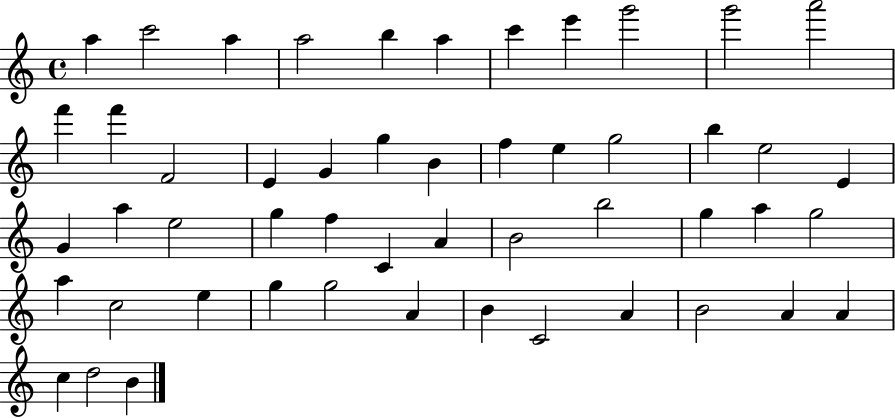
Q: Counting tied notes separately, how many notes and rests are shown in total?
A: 51